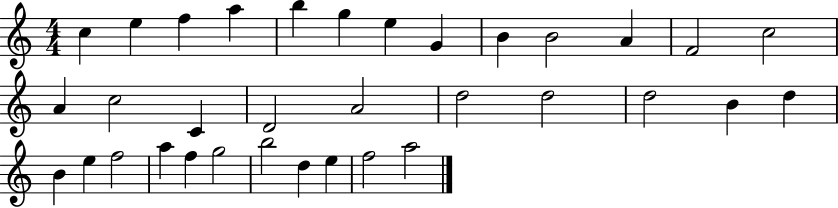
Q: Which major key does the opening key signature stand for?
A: C major